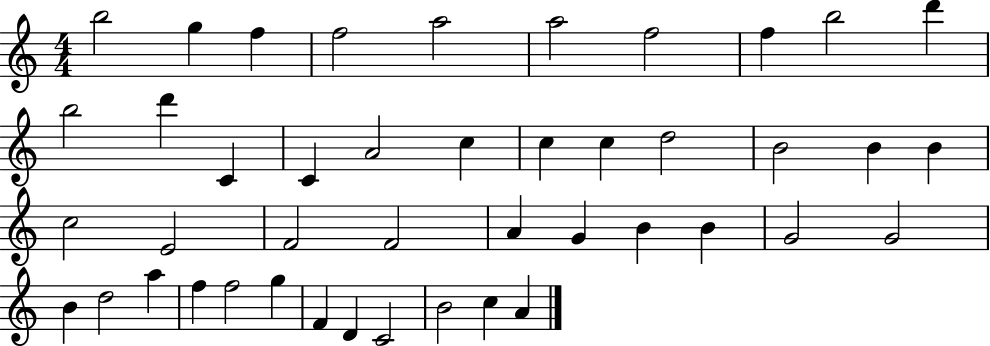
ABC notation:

X:1
T:
M:4/4
L:1/8
K:C
b4 g2 f2 | f4 a4 | a4 f4 | f2 b4 d'2 |
b4 d'2 C2 | C2 A4 c2 | c2 c2 d4 | B4 B2 B2 |
c4 E4 | F4 F4 | A2 G2 B2 B2 | G4 G4 |
B2 d4 a2 | f2 f4 g2 | F2 D2 C4 | B4 c2 A2 |]